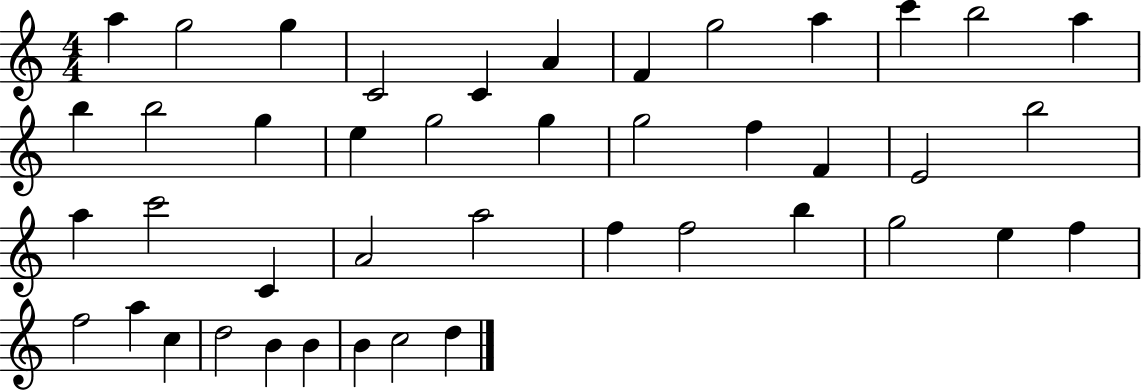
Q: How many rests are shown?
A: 0